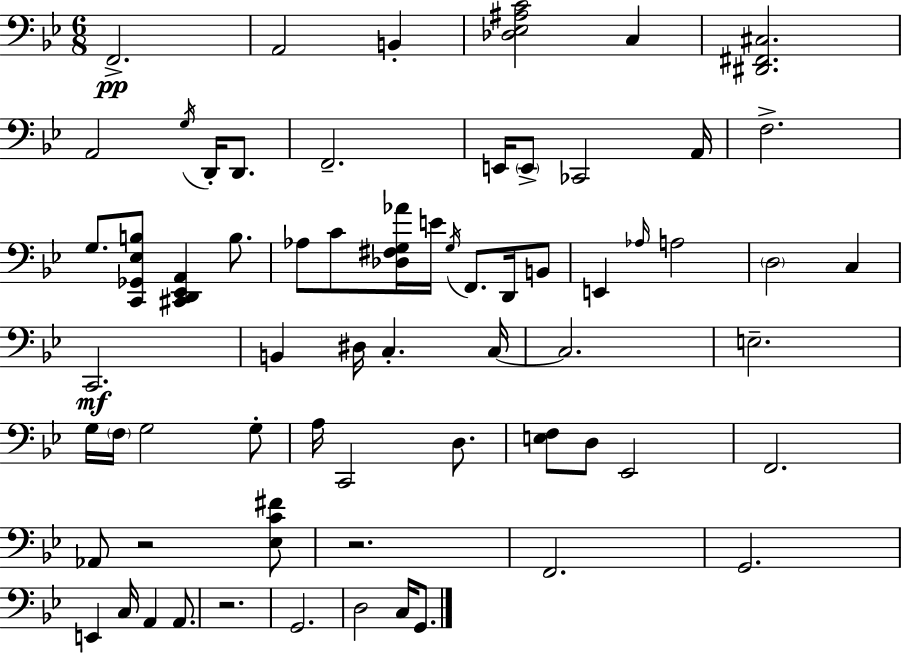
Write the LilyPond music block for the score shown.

{
  \clef bass
  \numericTimeSignature
  \time 6/8
  \key g \minor
  f,2.->\pp | a,2 b,4-. | <des ees ais c'>2 c4 | <dis, fis, cis>2. | \break a,2 \acciaccatura { g16 } d,16-. d,8. | f,2.-- | e,16 \parenthesize e,8-> ces,2 a,16 | f2.-> | \break g8. <c, ges, ees b>8 <cis, d, ees, a,>4 b8. | aes8 c'8 <des fis g aes'>16 e'16 \acciaccatura { g16 } f,8. d,16 b,8 | e,4 \grace { aes16 } a2 | \parenthesize d2 c4 | \break c,2.\mf | b,4 dis16 c4.-. c16~ | c2. | e2.-- | \break g16 \parenthesize f16 g2 g8-. | a16 c,2 d8. | <e f>8 d8 ees,2 | f,2. | \break aes,8 r2 <ees c' fis'>8 | r2. | f,2. | g,2. | \break e,4 c16 a,4 a,8. | r2. | g,2. | d2 c16 g,8. | \break \bar "|."
}